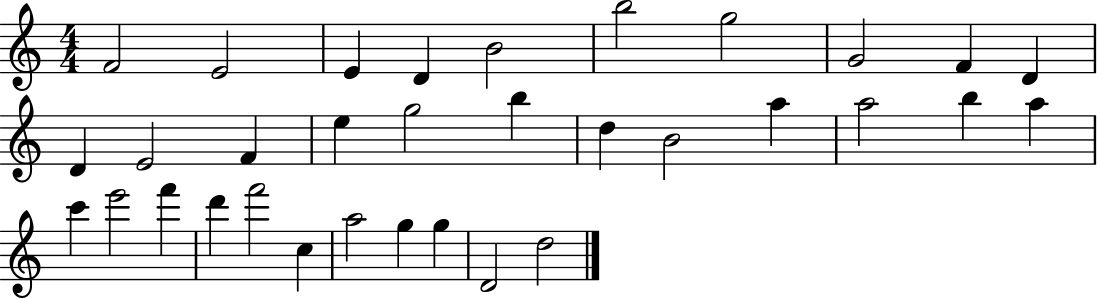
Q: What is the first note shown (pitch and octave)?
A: F4